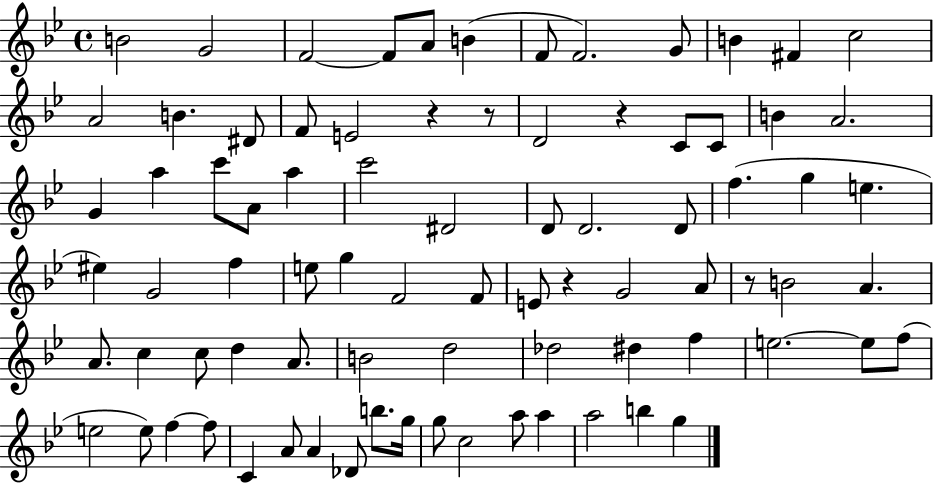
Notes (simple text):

B4/h G4/h F4/h F4/e A4/e B4/q F4/e F4/h. G4/e B4/q F#4/q C5/h A4/h B4/q. D#4/e F4/e E4/h R/q R/e D4/h R/q C4/e C4/e B4/q A4/h. G4/q A5/q C6/e A4/e A5/q C6/h D#4/h D4/e D4/h. D4/e F5/q. G5/q E5/q. E#5/q G4/h F5/q E5/e G5/q F4/h F4/e E4/e R/q G4/h A4/e R/e B4/h A4/q. A4/e. C5/q C5/e D5/q A4/e. B4/h D5/h Db5/h D#5/q F5/q E5/h. E5/e F5/e E5/h E5/e F5/q F5/e C4/q A4/e A4/q Db4/e B5/e. G5/s G5/e C5/h A5/e A5/q A5/h B5/q G5/q